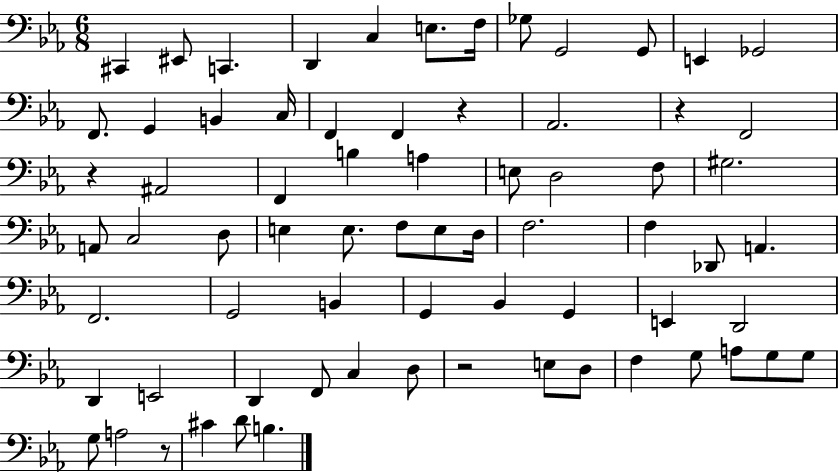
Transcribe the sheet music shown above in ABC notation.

X:1
T:
M:6/8
L:1/8
K:Eb clef=bass
^C,,2 ^E,, =C,,3 | D,,2 C,2 =E,3/2 F,/2 | _G, =G,,4 =G,, | =E,,2 _G,,4 |
F,,3/2 G,,2 =B,,2 C,/2 | F,,2 F,,2 z2 | A,,6 | z2 F,,4 |
z2 ^A,,4 | F,,2 =B,2 =A,2 | =E, D,4 F, | ^G,6 |
=A,, C,4 D, | =E,2 =E,3/2 F, =E, D,/2 | F,6 | F,2 _D,, =A,,3 |
F,,6 | G,,4 =B,,2 | G,,2 B,,2 G,,2 | =E,,2 D,,4 |
D,,2 =E,,4 | D,,2 F,, C,2 D, | z4 =E, D, | F,2 G, =A, G, G, |
G, =A,4 z | ^C2 D =B,3 |]